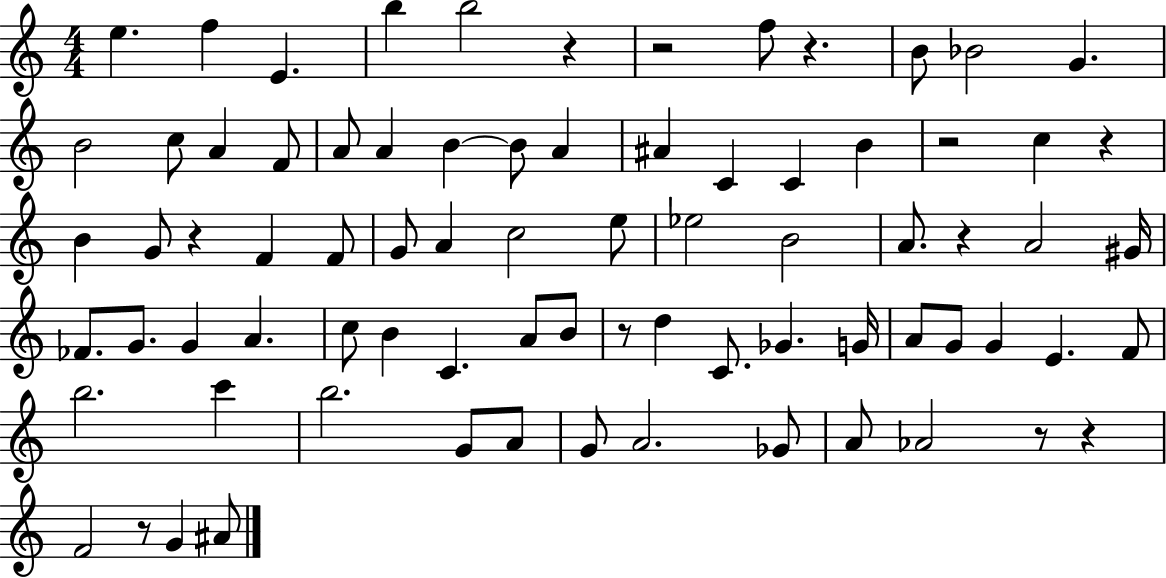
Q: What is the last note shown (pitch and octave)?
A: A#4